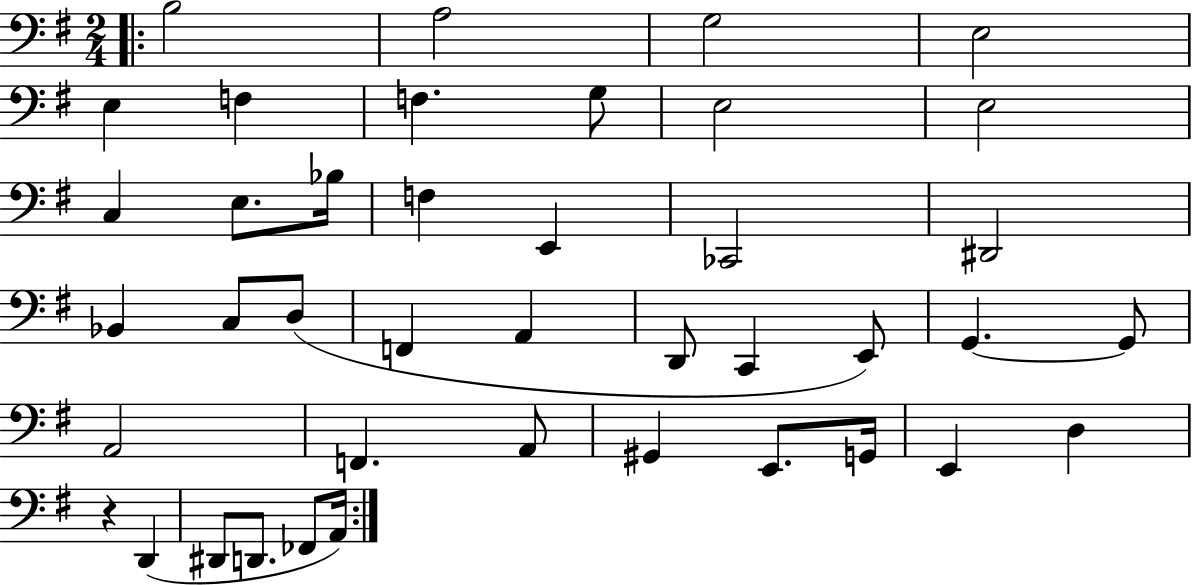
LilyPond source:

{
  \clef bass
  \numericTimeSignature
  \time 2/4
  \key g \major
  \repeat volta 2 { \bar ".|:" b2 | a2 | g2 | e2 | \break e4 f4 | f4. g8 | e2 | e2 | \break c4 e8. bes16 | f4 e,4 | ces,2 | dis,2 | \break bes,4 c8 d8( | f,4 a,4 | d,8 c,4 e,8) | g,4.~ g,8 | \break a,2 | f,4. a,8 | gis,4 e,8. g,16 | e,4 d4 | \break r4 d,4( | dis,8 d,8. fes,8 a,16) | }
}